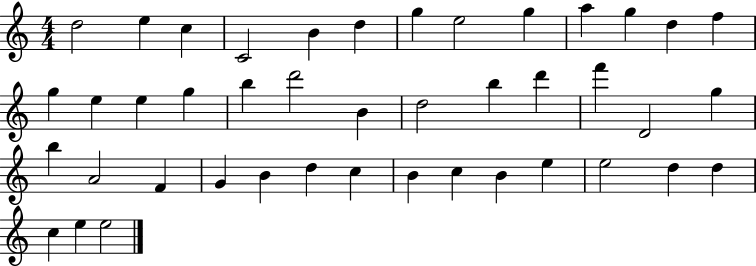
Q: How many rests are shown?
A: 0